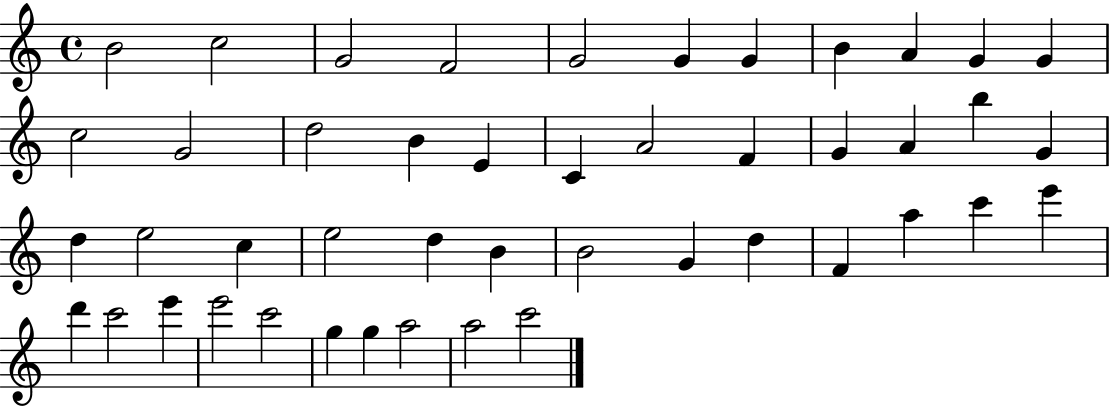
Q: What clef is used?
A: treble